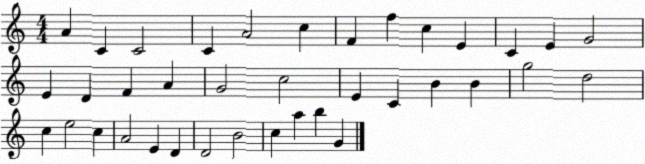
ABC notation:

X:1
T:
M:4/4
L:1/8
K:C
A2 C2 C4 | C2 A4 c2 | F2 f2 c2 E2 | C2 E2 G4 |
E2 D2 F2 A2 | G4 c4 | E2 C2 B2 B2 | g4 d4 |
c2 e4 c2 | A4 E2 D2 | D4 B4 | c2 a2 b2 G2 |]